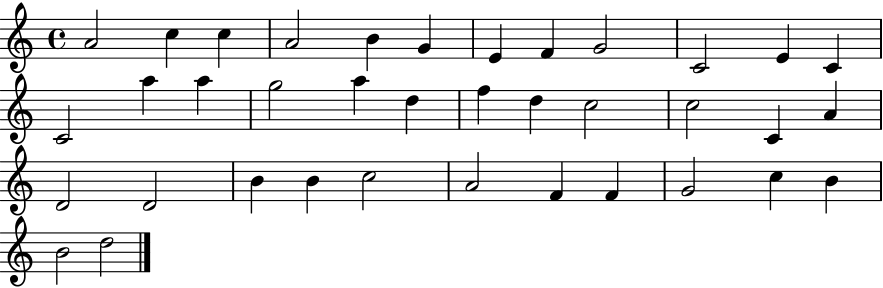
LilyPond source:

{
  \clef treble
  \time 4/4
  \defaultTimeSignature
  \key c \major
  a'2 c''4 c''4 | a'2 b'4 g'4 | e'4 f'4 g'2 | c'2 e'4 c'4 | \break c'2 a''4 a''4 | g''2 a''4 d''4 | f''4 d''4 c''2 | c''2 c'4 a'4 | \break d'2 d'2 | b'4 b'4 c''2 | a'2 f'4 f'4 | g'2 c''4 b'4 | \break b'2 d''2 | \bar "|."
}